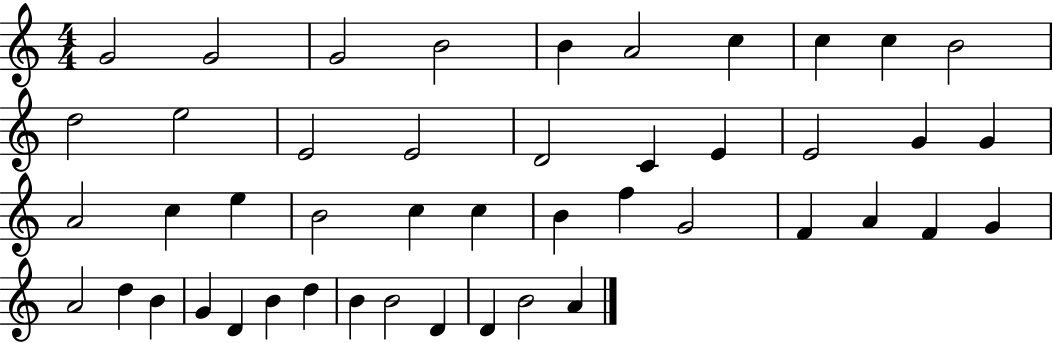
{
  \clef treble
  \numericTimeSignature
  \time 4/4
  \key c \major
  g'2 g'2 | g'2 b'2 | b'4 a'2 c''4 | c''4 c''4 b'2 | \break d''2 e''2 | e'2 e'2 | d'2 c'4 e'4 | e'2 g'4 g'4 | \break a'2 c''4 e''4 | b'2 c''4 c''4 | b'4 f''4 g'2 | f'4 a'4 f'4 g'4 | \break a'2 d''4 b'4 | g'4 d'4 b'4 d''4 | b'4 b'2 d'4 | d'4 b'2 a'4 | \break \bar "|."
}